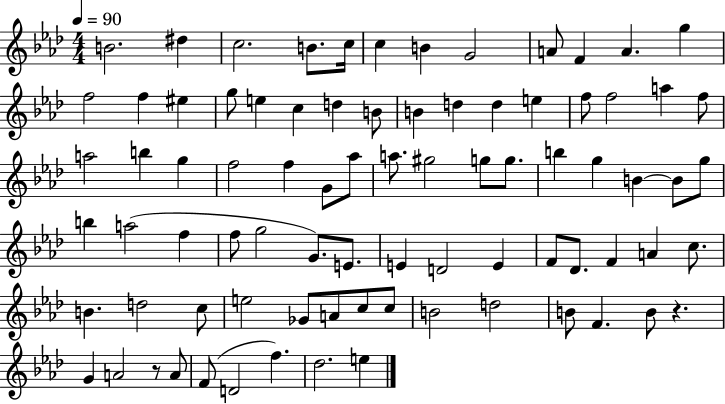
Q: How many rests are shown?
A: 2